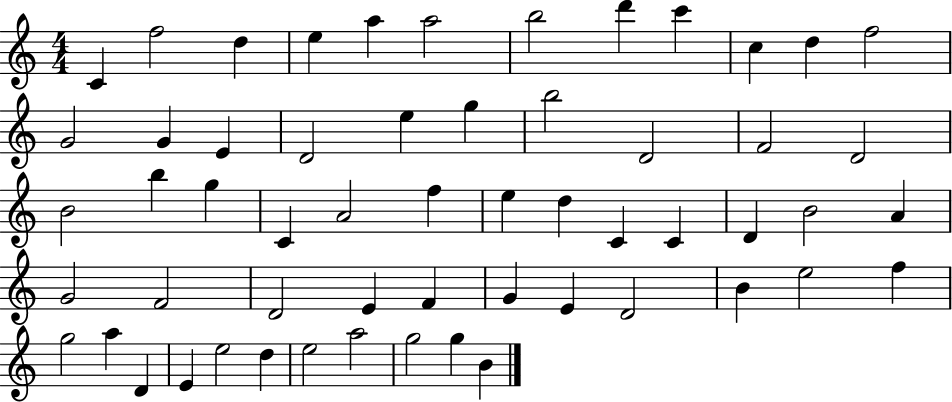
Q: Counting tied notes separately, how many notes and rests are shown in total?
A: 57